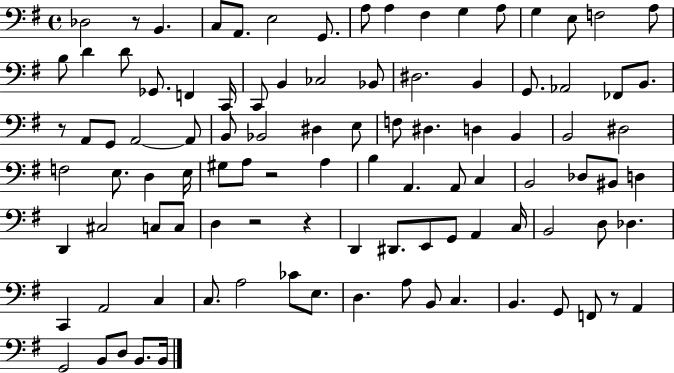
X:1
T:
M:C
L:1/8
K:G clef=bass
_D,4 z B,,3 | C, A,,3/2 E,4 G,,3/2 | A, A,2 F,2 G,2 A, | G,2 E, =F,4 A, |
B, D2 D _G,,3/2 =F,,2 C,,/2 | C,, B,,2 _C,4 _B,, | ^D,6 B,,2 | G,,3/2 _A,,4 _F,, B,,3/2 |
z A,, G,, A,,4- A,, | B,, _B,,4 ^D,2 E, | =F, ^D,3 =D,2 B,,2 | B,,4 ^D,4 |
=F,4 E,3/2 D,2 E,/2 | ^G, A, z4 A,2 | B,2 A,,3 A,, C,2 | B,,4 _D, ^B,, =D,2 |
D,,2 ^C,4 =C, =C, | D,2 z4 z2 | D,,2 ^D,,3/2 E,, G,, A,,2 C,/2 | B,,4 D, _D,3 |
C,,2 A,,4 C,2 | C,3/2 A,4 _C E,3/2 | D,3 A, B,, C,3 | B,,3 G,, =F,, z A,,2 |
G,,4 B,, D, B,,3/2 B,,/2 |]